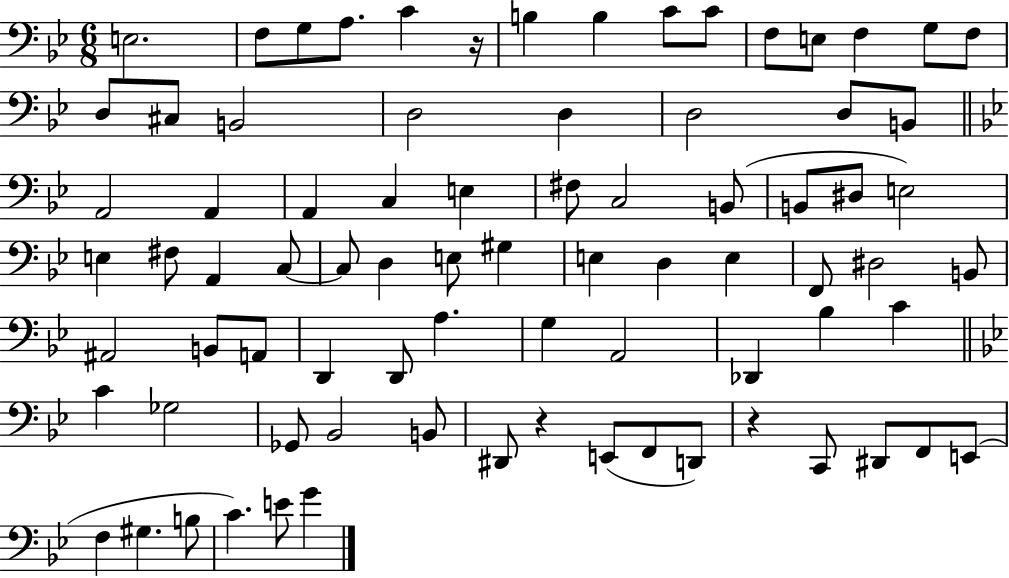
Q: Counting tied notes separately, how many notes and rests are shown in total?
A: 80